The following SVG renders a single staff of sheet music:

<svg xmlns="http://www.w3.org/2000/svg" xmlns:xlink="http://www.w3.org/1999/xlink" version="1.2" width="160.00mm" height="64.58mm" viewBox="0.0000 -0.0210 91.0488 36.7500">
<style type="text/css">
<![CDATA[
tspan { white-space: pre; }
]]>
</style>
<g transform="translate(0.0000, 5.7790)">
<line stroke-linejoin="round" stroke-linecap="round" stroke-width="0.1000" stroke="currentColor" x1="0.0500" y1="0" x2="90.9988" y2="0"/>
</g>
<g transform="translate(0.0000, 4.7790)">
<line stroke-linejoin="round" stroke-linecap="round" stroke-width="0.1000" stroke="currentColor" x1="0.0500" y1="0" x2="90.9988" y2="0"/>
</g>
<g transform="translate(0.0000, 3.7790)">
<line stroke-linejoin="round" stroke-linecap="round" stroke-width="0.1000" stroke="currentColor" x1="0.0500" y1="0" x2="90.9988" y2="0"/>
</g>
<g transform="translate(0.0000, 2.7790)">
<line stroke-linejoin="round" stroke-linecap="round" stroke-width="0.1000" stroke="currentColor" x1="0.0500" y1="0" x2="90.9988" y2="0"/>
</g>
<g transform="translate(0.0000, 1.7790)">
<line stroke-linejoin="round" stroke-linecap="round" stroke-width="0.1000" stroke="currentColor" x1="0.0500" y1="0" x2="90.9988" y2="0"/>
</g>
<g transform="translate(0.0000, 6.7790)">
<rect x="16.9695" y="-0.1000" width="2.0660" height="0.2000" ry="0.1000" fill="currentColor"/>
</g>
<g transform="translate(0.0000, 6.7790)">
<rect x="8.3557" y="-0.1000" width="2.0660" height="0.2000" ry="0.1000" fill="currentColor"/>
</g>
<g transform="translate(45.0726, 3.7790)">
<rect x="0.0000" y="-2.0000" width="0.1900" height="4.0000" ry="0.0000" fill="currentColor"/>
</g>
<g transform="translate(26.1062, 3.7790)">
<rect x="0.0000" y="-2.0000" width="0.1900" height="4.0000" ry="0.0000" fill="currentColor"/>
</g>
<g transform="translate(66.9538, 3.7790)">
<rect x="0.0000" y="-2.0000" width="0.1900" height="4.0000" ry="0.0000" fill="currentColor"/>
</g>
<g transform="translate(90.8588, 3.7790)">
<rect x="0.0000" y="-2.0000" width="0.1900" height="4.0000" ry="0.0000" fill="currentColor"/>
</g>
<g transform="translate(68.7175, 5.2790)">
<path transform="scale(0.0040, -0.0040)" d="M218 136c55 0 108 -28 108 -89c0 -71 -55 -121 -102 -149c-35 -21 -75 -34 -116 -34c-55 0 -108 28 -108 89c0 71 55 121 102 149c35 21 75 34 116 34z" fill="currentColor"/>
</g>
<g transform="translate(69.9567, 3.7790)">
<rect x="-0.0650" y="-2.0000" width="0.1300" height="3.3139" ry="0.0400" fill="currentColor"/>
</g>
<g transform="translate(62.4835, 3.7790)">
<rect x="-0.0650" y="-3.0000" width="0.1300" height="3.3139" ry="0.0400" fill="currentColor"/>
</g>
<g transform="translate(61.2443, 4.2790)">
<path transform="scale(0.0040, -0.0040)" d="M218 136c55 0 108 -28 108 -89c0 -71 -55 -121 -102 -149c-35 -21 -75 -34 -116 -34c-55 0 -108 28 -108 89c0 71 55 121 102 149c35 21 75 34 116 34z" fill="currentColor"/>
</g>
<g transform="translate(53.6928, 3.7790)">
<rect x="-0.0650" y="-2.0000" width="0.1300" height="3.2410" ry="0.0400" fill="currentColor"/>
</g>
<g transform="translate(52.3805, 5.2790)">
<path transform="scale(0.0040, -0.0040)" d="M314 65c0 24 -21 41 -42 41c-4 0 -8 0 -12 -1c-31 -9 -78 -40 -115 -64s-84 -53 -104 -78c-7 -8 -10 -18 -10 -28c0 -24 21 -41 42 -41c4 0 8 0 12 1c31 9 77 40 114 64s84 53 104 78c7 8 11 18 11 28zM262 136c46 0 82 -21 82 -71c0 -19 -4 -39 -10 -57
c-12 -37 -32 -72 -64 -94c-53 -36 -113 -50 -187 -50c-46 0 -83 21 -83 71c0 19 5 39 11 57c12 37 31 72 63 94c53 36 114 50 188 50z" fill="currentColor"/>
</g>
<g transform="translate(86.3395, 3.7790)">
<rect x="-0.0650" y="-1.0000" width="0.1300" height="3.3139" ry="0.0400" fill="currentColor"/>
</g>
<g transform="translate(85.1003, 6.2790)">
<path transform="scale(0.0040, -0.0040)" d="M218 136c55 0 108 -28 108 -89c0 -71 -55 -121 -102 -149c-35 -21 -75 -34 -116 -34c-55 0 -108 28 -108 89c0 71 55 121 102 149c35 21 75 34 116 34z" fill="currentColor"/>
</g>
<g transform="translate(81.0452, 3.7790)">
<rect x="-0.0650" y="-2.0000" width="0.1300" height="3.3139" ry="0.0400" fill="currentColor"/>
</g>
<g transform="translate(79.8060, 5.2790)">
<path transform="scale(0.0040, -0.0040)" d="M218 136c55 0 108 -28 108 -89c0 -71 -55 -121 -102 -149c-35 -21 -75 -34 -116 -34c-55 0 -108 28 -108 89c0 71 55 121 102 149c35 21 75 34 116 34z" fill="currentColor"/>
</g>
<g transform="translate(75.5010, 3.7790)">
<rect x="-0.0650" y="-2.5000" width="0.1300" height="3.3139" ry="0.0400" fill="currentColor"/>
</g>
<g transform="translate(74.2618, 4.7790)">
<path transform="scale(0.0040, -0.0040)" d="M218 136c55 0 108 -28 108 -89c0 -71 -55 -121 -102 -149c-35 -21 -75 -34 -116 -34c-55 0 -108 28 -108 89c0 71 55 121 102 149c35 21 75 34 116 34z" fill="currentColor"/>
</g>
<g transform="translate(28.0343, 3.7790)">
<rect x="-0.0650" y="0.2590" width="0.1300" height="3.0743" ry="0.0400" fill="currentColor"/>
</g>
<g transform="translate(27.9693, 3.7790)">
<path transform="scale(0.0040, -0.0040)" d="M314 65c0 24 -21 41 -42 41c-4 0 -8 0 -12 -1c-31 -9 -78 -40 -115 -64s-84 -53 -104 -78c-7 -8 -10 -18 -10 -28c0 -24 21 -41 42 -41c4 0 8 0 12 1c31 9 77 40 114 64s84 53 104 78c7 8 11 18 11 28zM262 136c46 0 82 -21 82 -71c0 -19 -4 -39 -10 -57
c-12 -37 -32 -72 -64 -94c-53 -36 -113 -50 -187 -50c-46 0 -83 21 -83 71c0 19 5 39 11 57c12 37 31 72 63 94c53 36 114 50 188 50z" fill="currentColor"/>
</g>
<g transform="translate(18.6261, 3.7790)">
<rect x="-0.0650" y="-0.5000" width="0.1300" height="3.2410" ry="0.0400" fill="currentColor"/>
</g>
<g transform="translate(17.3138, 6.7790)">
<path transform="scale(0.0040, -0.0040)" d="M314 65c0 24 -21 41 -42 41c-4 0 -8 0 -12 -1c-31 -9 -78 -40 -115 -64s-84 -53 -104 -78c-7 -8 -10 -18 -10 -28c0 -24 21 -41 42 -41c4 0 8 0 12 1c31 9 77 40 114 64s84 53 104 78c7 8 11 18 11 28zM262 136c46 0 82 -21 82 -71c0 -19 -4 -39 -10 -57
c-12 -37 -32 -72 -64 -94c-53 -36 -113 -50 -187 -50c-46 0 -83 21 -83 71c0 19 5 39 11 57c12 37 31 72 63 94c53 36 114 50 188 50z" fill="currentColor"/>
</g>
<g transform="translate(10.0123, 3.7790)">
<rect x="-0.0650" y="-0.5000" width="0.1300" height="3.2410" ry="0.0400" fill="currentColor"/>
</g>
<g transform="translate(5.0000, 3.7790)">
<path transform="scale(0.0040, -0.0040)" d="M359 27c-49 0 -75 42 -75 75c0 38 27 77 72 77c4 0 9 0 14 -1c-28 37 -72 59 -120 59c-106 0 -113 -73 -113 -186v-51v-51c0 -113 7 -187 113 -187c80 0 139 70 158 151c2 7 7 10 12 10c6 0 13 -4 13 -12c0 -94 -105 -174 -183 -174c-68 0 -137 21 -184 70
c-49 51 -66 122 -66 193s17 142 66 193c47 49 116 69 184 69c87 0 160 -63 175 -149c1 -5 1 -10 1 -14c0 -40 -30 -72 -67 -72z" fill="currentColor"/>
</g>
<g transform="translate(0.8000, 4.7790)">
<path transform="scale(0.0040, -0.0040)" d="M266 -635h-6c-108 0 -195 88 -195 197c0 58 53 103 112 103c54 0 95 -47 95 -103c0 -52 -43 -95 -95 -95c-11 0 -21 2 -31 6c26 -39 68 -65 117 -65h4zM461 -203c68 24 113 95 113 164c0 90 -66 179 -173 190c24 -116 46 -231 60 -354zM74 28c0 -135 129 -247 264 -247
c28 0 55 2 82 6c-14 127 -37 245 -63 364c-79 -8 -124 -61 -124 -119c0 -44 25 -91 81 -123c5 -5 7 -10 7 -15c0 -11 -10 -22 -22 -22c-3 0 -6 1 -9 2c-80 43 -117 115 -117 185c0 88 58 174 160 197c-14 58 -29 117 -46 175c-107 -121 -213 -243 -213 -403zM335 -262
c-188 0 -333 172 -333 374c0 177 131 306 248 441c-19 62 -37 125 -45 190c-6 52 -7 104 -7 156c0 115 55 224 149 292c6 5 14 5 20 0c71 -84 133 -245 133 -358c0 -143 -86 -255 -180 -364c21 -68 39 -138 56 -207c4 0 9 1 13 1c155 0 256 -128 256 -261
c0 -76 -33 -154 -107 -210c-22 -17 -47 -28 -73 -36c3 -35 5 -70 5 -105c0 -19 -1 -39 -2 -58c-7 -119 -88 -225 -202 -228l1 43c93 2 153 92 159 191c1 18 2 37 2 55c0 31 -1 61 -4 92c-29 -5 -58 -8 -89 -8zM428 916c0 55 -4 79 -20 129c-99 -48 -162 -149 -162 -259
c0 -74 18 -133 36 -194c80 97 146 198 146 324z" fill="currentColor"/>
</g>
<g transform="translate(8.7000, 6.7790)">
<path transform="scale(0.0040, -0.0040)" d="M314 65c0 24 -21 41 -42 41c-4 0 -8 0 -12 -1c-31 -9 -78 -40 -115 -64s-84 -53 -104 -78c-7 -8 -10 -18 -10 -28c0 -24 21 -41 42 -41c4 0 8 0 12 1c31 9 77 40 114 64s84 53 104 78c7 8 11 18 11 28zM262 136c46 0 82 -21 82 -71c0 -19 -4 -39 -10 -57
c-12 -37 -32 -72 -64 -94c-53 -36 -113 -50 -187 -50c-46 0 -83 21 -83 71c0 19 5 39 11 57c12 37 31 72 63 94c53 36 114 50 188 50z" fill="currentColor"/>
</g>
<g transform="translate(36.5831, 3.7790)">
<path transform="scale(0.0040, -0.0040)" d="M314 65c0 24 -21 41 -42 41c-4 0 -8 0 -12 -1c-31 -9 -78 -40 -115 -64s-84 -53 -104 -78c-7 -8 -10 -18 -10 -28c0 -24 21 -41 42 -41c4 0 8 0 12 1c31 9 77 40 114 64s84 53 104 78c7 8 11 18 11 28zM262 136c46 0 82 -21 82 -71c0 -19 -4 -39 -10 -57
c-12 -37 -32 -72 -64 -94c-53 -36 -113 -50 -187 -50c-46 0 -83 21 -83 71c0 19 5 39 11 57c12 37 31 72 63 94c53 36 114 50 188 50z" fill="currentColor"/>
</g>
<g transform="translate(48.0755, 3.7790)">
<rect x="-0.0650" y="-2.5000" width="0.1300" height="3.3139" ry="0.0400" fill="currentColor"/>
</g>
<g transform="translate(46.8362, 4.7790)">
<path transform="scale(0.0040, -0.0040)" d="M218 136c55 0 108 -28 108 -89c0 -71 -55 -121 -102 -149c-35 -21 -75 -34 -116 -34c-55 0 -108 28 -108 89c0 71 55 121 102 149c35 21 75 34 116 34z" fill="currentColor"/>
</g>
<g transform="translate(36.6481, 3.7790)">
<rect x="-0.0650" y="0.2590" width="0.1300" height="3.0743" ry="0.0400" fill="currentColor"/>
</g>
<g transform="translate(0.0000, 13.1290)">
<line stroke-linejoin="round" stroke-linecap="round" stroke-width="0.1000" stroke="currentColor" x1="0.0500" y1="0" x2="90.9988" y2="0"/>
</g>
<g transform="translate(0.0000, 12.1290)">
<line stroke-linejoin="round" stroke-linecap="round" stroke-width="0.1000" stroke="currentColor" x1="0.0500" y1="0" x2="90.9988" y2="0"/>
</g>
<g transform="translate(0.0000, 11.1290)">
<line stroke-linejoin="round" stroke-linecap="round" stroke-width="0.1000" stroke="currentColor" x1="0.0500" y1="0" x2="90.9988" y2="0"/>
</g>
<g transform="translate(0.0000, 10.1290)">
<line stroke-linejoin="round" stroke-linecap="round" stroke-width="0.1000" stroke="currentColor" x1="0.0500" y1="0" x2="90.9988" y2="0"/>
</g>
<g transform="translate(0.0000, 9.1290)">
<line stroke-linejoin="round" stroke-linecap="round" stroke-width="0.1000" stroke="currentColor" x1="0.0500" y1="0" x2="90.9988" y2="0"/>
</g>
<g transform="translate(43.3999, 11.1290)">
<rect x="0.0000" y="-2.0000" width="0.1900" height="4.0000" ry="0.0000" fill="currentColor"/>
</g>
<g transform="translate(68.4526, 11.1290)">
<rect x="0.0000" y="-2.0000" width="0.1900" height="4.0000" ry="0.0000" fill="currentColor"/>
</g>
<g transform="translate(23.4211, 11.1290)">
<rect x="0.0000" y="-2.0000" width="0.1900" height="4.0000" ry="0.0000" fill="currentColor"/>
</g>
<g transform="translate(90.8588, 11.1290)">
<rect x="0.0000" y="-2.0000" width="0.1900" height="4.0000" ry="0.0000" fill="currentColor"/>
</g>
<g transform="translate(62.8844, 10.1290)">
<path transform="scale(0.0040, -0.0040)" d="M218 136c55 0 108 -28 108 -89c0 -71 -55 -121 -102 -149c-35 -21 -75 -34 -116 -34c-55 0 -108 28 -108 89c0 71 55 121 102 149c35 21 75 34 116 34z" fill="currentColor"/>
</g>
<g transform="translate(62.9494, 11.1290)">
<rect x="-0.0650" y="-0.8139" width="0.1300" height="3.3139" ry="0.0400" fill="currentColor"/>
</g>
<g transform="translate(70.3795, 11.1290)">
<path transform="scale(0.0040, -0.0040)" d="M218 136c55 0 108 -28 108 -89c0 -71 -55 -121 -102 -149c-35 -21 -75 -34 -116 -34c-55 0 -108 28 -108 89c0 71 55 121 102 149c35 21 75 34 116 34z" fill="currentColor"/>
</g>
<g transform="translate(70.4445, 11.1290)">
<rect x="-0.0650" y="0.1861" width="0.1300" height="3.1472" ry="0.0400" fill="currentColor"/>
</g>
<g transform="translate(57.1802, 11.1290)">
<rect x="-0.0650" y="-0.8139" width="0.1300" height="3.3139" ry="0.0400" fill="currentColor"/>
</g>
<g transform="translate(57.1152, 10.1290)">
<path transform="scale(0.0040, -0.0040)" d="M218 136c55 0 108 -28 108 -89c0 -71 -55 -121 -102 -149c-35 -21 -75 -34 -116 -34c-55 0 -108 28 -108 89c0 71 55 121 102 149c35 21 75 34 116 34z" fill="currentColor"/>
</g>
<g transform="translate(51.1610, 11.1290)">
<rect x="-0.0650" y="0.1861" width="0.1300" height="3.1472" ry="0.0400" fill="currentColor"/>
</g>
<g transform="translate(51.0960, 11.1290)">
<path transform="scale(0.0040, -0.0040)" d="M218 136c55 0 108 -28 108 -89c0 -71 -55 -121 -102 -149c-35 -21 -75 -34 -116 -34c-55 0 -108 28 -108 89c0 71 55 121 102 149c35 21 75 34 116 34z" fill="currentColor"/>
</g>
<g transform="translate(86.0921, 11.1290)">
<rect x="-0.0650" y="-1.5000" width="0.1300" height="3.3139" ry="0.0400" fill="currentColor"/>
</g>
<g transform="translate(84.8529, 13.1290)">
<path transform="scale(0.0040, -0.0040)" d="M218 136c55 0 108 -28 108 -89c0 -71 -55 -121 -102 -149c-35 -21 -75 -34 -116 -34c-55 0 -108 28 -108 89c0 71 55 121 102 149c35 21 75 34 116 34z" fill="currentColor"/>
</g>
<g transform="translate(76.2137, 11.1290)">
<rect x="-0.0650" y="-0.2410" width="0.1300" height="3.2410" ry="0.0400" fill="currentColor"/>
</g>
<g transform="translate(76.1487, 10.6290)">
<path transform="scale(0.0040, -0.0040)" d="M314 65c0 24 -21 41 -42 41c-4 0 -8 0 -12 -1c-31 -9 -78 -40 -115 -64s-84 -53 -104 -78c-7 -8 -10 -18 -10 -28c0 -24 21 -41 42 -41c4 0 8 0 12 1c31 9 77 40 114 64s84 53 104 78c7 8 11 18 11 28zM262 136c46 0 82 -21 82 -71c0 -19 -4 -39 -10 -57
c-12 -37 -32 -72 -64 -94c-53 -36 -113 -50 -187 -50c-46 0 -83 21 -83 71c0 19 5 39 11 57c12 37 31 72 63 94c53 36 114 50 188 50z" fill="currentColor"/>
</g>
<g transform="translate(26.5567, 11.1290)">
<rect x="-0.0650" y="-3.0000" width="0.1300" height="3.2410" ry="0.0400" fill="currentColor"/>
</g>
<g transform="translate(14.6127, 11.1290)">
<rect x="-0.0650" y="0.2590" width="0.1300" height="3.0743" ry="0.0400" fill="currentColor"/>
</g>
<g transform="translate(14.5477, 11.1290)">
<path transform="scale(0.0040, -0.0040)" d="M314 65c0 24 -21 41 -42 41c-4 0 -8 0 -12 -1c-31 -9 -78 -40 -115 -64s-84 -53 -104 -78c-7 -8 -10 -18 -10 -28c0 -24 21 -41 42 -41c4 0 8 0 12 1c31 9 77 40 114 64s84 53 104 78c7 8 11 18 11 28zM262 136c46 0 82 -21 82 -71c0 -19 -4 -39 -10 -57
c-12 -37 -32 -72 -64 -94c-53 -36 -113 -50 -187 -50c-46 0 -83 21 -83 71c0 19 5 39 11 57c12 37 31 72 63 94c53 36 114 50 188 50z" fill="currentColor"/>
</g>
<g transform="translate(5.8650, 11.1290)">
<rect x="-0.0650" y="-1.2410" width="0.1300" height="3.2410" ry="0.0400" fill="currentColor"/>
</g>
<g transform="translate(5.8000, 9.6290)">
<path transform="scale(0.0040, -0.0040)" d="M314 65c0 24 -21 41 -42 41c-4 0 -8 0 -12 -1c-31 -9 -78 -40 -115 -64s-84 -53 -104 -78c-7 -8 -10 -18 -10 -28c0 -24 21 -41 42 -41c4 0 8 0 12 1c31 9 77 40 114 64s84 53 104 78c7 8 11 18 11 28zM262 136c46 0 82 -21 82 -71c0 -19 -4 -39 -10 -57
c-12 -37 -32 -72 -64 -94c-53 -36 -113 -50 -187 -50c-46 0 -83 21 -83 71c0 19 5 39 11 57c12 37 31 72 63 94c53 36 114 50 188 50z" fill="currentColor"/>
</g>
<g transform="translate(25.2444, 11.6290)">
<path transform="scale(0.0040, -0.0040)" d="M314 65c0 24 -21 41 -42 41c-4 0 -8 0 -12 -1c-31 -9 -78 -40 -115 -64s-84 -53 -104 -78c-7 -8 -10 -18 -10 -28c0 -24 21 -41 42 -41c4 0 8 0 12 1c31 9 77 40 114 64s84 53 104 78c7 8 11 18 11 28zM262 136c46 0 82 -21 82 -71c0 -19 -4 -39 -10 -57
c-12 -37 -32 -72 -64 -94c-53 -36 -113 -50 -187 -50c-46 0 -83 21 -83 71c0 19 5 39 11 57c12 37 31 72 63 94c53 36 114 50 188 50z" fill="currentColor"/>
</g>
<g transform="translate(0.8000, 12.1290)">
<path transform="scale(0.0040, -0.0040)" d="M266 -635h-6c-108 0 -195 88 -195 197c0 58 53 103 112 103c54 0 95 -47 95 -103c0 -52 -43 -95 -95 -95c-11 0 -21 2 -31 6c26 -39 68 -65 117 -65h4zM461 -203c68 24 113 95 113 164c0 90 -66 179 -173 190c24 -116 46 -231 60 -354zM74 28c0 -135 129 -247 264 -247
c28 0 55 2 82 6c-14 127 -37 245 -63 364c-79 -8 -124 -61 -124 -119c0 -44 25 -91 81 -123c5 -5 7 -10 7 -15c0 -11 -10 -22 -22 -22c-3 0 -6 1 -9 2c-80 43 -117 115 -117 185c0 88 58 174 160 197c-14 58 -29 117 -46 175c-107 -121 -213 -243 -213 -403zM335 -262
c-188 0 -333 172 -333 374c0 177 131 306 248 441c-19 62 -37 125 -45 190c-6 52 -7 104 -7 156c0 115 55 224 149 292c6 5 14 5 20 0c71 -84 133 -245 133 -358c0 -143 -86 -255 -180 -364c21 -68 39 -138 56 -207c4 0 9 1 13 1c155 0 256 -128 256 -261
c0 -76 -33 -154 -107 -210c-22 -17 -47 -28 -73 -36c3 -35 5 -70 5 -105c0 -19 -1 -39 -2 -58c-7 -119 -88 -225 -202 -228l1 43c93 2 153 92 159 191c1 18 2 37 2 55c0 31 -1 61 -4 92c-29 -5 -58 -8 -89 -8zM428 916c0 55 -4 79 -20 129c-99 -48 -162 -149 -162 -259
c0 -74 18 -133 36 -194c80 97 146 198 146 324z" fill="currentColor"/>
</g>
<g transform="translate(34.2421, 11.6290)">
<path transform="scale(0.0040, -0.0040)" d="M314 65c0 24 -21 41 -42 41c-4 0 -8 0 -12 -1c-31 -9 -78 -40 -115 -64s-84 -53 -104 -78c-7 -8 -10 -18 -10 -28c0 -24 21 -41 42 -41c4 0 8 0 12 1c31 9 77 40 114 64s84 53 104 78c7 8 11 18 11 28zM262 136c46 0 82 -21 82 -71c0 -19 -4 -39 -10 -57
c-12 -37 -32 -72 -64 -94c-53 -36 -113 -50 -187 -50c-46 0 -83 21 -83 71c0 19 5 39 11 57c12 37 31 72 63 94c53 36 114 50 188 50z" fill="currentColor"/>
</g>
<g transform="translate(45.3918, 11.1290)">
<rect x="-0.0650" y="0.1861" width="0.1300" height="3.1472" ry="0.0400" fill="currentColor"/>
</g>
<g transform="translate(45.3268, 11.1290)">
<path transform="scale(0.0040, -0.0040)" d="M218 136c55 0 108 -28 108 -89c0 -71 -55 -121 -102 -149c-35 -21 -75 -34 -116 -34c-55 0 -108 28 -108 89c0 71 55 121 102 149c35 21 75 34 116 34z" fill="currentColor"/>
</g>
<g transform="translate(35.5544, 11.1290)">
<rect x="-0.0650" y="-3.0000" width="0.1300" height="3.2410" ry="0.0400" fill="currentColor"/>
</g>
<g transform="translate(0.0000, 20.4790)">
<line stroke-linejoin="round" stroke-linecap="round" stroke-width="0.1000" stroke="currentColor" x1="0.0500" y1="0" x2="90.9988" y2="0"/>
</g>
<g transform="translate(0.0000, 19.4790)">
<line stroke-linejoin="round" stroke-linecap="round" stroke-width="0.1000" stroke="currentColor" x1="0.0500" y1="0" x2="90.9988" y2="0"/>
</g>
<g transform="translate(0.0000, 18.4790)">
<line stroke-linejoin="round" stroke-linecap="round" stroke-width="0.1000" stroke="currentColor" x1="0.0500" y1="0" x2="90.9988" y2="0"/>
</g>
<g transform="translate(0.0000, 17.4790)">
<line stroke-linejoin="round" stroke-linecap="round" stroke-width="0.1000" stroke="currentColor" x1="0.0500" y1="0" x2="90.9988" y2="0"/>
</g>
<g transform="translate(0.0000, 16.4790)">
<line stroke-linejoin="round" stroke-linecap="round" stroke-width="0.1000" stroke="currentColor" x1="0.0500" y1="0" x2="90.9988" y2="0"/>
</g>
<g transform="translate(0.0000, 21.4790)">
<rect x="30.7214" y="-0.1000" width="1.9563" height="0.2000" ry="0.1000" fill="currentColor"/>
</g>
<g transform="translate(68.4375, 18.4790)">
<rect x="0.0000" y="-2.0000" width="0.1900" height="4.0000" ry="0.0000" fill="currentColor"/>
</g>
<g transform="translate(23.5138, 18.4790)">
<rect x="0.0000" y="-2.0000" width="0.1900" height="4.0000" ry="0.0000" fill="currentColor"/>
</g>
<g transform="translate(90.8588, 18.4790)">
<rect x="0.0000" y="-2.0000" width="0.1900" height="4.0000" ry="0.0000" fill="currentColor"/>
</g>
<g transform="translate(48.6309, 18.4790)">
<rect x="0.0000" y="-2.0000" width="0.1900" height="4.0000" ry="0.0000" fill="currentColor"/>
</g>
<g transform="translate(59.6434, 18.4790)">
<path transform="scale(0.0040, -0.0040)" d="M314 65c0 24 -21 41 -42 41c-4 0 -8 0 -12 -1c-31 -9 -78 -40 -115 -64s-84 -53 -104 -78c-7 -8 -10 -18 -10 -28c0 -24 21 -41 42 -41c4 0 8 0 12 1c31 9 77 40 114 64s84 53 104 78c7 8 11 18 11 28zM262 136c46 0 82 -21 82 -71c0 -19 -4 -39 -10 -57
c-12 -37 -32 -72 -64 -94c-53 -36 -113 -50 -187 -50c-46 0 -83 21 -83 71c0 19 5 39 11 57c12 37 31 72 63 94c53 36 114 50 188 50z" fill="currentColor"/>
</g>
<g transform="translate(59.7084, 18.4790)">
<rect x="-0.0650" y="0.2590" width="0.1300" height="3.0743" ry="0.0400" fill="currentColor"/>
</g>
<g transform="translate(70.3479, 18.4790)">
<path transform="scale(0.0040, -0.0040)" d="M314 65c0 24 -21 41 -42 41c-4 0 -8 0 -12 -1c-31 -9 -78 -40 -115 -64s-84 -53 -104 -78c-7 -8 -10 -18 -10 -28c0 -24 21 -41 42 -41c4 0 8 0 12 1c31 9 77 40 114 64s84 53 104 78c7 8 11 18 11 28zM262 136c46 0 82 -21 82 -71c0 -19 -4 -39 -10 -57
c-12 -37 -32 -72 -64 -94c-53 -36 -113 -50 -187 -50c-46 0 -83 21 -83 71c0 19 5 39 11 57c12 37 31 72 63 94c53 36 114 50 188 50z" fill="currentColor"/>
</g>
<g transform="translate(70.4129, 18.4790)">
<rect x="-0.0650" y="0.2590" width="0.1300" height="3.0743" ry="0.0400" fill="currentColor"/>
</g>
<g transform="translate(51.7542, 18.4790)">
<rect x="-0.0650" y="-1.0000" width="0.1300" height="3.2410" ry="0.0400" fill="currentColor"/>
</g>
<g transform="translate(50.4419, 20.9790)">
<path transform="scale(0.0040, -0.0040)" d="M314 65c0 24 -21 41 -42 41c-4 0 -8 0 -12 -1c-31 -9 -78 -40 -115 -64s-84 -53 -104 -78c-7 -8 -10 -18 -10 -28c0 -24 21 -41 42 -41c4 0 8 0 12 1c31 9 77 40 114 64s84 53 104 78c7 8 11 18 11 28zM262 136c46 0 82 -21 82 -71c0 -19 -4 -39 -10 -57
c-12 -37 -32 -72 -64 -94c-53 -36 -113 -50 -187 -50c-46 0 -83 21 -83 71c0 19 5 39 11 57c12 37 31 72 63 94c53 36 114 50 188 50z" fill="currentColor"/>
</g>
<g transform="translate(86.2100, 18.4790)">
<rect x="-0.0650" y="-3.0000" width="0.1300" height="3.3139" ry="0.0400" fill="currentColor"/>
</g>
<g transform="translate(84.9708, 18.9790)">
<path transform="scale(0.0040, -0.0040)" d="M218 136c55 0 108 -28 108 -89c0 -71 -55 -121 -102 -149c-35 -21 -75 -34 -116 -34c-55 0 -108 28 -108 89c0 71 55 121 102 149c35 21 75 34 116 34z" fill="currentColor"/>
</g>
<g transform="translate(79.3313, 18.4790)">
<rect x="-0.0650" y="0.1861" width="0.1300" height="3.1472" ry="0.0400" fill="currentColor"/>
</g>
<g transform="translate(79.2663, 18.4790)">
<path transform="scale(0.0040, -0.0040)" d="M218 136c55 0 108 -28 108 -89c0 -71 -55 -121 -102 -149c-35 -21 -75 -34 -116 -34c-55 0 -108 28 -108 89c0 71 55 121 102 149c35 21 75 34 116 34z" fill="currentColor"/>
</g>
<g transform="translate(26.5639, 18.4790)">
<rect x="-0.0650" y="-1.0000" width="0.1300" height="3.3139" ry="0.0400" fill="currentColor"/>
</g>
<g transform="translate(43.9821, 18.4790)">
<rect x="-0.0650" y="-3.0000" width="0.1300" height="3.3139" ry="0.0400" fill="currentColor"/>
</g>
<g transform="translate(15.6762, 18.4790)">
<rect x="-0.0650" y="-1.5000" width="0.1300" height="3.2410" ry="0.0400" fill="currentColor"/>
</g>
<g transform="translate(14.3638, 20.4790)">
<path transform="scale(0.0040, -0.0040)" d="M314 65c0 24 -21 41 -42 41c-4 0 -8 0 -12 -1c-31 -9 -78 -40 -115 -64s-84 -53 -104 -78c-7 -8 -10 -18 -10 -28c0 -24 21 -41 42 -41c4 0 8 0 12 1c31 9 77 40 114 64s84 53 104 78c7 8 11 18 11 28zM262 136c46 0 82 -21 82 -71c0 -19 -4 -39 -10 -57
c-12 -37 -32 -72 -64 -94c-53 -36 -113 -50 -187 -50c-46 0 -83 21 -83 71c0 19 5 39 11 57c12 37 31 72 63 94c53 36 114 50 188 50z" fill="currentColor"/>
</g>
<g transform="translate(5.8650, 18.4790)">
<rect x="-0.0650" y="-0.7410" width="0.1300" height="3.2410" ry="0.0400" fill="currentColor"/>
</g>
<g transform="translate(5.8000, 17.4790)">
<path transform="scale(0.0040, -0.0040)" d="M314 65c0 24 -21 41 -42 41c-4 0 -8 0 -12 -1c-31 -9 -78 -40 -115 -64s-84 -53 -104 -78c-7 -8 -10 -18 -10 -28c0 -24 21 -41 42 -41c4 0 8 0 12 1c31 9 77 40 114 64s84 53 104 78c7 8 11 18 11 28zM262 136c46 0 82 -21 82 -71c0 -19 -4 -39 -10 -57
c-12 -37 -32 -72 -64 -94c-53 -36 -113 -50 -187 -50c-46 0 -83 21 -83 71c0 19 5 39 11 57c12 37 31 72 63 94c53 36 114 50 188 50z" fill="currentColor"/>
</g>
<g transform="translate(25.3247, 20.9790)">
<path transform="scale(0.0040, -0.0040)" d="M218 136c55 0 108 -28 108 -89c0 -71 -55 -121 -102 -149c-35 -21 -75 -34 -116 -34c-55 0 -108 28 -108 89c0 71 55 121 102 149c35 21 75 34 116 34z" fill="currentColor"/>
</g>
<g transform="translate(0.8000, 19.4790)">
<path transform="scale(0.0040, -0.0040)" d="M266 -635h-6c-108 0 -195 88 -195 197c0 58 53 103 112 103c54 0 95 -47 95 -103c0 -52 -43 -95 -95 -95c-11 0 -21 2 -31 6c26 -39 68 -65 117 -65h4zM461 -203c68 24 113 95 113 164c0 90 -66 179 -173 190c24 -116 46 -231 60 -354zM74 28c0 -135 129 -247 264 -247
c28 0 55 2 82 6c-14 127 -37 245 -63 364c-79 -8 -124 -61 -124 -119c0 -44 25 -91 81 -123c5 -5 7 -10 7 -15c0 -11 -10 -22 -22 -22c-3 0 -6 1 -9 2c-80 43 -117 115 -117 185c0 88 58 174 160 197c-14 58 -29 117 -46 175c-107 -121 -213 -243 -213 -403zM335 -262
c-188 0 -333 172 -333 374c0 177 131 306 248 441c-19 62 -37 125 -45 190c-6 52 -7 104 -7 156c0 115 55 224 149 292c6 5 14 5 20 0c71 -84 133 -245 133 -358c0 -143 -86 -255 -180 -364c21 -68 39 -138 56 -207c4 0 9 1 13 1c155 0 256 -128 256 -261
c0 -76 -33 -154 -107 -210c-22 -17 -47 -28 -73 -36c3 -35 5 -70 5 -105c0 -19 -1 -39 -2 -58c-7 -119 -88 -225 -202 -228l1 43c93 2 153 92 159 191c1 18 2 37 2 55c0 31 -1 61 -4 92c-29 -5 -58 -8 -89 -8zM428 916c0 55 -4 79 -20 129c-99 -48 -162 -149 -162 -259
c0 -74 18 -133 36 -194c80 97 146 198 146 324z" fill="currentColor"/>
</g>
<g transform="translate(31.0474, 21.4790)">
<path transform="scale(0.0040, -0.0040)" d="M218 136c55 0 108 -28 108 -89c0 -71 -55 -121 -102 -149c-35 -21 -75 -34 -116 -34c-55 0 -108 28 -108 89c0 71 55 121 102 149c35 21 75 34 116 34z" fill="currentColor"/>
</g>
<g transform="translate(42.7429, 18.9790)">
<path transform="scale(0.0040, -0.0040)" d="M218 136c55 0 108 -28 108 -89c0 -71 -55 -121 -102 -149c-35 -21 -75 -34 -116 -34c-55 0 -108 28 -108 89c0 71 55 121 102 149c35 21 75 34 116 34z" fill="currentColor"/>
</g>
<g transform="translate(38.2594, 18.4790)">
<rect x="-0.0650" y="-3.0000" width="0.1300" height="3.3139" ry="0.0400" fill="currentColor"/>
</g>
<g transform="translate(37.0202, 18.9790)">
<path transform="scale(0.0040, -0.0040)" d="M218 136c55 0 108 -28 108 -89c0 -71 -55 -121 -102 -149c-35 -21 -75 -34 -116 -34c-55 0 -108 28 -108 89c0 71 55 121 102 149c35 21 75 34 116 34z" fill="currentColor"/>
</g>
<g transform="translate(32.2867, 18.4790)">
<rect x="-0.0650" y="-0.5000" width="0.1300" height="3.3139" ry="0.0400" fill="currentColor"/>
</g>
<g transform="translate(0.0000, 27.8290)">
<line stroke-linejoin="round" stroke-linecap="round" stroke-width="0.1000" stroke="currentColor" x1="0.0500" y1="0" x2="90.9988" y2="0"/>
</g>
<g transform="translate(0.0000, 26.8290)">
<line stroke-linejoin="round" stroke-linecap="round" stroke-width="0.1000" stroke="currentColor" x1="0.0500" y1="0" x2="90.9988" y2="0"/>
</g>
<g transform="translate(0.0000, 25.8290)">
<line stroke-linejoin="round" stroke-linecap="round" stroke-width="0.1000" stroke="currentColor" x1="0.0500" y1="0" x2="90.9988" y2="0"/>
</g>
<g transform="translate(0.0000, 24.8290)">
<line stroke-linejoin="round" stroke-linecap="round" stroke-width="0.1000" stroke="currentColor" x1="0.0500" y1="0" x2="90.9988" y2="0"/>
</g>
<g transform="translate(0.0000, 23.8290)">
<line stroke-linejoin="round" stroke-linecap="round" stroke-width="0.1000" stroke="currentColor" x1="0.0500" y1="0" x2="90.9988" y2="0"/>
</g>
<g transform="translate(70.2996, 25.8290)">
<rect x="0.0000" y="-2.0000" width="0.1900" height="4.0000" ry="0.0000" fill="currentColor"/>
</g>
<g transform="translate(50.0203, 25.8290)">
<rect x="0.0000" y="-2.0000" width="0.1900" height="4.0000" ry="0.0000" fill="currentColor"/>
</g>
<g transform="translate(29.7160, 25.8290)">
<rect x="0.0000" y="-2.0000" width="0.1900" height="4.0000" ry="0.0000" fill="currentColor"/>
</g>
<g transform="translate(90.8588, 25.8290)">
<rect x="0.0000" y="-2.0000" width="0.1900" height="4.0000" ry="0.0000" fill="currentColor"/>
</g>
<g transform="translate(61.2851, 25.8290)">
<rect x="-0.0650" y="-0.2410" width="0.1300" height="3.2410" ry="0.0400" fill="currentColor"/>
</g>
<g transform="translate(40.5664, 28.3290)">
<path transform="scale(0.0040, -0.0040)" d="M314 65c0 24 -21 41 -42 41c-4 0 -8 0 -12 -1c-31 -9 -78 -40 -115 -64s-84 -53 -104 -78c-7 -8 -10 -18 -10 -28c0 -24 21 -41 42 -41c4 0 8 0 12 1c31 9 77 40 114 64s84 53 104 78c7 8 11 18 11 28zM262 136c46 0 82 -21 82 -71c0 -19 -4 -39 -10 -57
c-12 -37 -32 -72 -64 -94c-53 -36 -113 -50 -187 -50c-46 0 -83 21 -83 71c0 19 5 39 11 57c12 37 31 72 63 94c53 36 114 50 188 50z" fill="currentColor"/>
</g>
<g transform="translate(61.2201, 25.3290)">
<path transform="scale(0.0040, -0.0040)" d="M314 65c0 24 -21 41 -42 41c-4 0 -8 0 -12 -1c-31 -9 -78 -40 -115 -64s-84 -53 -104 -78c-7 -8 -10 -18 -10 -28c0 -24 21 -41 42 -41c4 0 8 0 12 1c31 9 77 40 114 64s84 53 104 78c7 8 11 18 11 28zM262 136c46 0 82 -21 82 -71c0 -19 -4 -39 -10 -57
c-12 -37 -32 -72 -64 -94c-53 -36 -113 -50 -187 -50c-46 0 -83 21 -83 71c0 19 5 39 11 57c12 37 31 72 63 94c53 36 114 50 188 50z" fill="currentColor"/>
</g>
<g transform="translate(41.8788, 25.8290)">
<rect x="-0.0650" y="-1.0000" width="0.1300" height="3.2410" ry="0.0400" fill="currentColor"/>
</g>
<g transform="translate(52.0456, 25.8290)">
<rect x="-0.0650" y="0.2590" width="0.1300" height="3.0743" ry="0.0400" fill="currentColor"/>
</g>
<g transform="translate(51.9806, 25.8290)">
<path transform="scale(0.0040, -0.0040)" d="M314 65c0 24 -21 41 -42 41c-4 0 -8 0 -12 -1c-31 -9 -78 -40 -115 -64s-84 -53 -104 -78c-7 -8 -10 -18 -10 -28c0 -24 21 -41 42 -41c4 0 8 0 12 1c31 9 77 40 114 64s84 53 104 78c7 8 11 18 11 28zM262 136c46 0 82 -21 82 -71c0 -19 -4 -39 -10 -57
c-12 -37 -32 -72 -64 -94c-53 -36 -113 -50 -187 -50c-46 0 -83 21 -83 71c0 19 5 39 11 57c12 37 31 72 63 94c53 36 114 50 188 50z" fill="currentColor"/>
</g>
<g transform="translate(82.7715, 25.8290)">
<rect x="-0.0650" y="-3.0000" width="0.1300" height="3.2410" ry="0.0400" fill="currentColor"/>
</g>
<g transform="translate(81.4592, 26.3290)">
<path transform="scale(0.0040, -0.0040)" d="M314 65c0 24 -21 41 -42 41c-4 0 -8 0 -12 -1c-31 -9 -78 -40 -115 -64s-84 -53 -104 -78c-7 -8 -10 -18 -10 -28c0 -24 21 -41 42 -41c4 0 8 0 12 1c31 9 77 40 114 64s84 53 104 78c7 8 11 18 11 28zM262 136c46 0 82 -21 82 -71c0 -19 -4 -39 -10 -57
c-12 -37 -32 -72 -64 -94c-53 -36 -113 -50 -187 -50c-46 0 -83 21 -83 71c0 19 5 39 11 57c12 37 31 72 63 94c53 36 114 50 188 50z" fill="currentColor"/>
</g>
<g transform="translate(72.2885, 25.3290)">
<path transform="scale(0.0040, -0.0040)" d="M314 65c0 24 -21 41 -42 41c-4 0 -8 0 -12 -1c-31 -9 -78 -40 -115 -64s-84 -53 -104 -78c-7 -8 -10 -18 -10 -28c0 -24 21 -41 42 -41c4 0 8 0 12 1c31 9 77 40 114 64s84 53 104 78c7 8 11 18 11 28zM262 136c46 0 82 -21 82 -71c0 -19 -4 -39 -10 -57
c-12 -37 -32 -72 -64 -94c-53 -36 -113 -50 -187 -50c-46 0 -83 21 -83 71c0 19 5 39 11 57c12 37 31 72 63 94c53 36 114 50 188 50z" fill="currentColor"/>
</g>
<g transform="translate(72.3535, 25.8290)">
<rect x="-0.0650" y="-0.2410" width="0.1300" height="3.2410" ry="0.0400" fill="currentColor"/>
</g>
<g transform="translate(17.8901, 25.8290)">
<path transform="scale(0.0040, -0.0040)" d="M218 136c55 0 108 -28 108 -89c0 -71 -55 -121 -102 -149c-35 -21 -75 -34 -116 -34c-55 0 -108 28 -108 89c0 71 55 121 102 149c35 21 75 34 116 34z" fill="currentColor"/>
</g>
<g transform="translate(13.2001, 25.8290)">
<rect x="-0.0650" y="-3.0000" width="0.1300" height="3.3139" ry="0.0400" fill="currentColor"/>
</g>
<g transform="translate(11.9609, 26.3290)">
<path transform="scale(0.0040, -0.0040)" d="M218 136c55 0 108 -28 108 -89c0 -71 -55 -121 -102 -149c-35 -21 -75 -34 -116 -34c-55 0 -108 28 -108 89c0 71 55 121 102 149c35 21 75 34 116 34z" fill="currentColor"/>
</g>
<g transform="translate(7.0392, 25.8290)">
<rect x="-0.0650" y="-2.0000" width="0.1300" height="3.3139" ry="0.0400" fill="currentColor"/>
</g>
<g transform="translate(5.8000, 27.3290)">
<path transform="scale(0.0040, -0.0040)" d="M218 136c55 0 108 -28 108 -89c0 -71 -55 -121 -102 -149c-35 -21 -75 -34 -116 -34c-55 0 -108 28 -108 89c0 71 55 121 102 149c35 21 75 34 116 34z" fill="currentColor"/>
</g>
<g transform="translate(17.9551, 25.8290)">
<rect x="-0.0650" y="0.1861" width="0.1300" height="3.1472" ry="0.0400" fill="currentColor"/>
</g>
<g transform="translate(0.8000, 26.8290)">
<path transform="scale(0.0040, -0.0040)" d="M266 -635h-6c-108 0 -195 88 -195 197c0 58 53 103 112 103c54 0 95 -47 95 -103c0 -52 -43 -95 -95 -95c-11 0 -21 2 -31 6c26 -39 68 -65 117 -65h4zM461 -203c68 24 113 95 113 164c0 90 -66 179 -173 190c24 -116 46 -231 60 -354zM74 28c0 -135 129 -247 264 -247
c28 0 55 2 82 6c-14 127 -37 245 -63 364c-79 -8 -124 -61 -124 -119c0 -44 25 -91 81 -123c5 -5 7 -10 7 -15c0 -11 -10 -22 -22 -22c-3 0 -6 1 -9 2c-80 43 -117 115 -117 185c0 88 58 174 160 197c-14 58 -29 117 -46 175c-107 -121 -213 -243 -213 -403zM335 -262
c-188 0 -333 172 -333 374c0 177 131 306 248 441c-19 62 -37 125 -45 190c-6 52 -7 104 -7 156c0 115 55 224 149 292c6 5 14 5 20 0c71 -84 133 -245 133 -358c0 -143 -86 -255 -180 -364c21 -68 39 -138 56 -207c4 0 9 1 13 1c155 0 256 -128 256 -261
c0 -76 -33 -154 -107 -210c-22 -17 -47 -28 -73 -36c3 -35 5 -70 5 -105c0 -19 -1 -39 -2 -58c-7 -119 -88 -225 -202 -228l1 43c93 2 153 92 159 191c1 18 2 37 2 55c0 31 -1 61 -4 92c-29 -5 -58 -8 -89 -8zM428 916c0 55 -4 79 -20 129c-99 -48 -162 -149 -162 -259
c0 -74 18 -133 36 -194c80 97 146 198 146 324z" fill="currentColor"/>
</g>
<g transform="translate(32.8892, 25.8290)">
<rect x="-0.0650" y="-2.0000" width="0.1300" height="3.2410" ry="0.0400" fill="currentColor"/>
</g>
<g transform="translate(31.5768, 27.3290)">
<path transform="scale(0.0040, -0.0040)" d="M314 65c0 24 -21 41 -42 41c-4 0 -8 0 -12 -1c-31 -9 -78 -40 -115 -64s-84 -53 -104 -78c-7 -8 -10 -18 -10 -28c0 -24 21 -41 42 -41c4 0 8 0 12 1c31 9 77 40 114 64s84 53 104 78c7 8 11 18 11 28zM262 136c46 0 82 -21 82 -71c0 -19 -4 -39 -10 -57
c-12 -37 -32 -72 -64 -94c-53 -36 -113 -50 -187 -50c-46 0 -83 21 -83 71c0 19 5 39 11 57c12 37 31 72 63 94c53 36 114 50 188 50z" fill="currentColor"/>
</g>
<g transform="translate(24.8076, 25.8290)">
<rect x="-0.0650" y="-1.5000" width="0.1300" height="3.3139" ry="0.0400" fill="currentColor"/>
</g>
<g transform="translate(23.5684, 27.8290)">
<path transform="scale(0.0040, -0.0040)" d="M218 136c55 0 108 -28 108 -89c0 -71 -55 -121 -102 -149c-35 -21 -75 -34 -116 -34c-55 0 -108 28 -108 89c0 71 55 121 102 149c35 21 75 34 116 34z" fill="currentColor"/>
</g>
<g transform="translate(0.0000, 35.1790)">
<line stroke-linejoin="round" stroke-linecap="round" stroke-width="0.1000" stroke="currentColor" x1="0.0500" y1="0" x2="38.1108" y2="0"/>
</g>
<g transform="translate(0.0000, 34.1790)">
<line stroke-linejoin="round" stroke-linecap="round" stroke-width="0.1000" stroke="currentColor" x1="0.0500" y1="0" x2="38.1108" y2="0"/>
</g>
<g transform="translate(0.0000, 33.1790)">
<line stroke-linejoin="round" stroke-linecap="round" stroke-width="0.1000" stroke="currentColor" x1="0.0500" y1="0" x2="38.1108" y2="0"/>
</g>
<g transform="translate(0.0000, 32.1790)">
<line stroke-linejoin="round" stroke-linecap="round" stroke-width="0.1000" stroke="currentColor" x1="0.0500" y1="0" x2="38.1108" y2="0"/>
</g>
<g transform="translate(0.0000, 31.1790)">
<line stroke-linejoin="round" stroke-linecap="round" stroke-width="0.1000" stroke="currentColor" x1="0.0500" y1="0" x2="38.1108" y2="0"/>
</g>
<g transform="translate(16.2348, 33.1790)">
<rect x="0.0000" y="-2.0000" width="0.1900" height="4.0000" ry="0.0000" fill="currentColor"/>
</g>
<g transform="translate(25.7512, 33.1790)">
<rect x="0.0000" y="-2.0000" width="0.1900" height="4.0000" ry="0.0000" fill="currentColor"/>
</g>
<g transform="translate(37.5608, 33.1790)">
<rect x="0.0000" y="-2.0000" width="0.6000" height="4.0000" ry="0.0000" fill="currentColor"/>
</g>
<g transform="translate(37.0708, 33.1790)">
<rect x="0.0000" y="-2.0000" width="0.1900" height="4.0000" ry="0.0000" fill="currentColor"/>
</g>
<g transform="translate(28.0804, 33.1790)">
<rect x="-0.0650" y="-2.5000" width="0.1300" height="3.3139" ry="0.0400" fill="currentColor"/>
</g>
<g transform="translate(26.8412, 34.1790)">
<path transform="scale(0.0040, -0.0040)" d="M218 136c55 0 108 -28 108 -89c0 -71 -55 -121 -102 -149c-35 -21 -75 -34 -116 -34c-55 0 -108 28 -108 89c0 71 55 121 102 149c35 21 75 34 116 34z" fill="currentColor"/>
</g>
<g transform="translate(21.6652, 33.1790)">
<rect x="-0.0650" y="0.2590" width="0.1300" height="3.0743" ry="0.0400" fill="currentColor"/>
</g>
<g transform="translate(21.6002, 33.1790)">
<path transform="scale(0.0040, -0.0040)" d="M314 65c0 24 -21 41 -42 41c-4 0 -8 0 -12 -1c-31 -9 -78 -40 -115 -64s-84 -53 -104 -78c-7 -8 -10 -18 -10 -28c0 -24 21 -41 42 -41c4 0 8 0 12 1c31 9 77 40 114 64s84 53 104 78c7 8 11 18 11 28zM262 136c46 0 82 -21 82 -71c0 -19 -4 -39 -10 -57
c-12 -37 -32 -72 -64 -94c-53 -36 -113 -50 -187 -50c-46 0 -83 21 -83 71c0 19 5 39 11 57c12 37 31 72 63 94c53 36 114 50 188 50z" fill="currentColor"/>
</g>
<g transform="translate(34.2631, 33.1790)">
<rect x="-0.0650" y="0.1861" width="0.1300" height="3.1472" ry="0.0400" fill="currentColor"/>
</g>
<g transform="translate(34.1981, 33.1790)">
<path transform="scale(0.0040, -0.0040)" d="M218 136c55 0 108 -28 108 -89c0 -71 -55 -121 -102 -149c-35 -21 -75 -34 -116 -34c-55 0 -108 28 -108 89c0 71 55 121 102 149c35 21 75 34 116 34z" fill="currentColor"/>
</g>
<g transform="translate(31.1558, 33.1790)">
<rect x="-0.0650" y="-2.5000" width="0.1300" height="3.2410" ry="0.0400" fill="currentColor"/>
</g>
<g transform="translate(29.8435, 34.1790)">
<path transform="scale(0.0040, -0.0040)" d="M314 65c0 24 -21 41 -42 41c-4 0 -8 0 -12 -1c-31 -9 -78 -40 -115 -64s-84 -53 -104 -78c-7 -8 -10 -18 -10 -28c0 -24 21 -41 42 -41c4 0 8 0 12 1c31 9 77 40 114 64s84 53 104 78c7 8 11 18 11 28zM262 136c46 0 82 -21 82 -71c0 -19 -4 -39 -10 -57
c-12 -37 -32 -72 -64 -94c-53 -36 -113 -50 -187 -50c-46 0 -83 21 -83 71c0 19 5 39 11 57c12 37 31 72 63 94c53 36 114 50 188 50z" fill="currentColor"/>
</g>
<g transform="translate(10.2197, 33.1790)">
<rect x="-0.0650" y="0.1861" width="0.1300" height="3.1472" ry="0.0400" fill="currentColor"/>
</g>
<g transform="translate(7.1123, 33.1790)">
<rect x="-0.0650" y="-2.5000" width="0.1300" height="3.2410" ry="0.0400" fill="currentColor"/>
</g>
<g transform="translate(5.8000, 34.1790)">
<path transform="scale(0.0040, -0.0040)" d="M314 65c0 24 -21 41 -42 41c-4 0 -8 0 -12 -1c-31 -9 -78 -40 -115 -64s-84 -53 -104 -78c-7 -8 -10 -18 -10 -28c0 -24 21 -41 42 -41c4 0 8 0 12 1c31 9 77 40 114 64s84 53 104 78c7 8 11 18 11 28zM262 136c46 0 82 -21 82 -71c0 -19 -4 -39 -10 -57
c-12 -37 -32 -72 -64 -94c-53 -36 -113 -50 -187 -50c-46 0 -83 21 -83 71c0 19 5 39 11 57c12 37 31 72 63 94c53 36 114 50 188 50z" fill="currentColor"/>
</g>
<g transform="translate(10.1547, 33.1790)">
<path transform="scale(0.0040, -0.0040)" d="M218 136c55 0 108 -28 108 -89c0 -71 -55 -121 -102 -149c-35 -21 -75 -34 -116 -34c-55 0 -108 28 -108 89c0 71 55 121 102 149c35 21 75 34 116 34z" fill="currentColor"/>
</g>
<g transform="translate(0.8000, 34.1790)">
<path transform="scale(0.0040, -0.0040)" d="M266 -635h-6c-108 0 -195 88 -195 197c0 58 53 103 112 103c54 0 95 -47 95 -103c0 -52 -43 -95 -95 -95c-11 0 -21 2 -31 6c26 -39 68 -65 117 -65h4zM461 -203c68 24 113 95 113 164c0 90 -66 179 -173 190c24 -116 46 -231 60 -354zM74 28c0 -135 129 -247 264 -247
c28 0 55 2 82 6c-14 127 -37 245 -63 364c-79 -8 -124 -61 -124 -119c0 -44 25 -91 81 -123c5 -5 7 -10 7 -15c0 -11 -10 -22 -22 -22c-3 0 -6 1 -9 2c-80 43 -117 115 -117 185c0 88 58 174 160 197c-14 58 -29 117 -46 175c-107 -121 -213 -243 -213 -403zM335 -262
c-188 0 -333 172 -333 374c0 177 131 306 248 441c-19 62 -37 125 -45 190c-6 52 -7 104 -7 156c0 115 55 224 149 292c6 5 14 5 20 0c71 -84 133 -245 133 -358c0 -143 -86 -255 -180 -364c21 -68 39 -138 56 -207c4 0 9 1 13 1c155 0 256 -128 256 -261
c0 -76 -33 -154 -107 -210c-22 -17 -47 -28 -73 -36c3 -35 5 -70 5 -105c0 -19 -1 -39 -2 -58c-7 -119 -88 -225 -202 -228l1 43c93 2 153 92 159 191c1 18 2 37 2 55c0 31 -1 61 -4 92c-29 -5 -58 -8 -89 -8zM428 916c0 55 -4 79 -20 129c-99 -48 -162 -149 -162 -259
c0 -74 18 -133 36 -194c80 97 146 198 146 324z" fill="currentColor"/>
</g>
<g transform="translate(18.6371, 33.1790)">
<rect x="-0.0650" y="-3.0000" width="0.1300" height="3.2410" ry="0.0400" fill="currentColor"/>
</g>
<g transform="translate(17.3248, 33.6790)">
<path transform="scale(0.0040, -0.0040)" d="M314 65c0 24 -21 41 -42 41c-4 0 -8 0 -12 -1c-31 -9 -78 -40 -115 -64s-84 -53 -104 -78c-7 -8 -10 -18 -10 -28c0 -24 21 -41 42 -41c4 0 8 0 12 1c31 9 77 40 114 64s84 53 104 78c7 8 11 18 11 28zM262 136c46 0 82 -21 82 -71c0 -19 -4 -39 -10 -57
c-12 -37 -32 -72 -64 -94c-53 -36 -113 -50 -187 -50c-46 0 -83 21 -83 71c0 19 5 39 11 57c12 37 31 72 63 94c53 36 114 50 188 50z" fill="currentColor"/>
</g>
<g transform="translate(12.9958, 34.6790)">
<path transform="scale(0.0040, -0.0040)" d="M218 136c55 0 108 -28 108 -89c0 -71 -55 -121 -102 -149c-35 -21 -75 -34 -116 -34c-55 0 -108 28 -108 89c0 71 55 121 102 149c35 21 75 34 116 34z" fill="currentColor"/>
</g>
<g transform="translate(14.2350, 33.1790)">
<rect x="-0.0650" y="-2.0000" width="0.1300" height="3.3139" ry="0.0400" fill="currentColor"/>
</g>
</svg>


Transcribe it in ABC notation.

X:1
T:
M:C
L:1/8
K:C
C4 C4 | B4 B4 | G2 F4 A2 | F2 G2 F2 D2 |
e4 B4 | A4 A4 | B2 B2 d2 d2 | B2 c4 E2 |
d4 E4 | D2 C2 A2 A2 | D4 B4 | B4 B2 A2 |
F2 A2 B2 E2 | F4 D4 | B4 c4 | c4 A4 |
G4 B2 F2 | A4 B4 | G2 G4 B2 |]